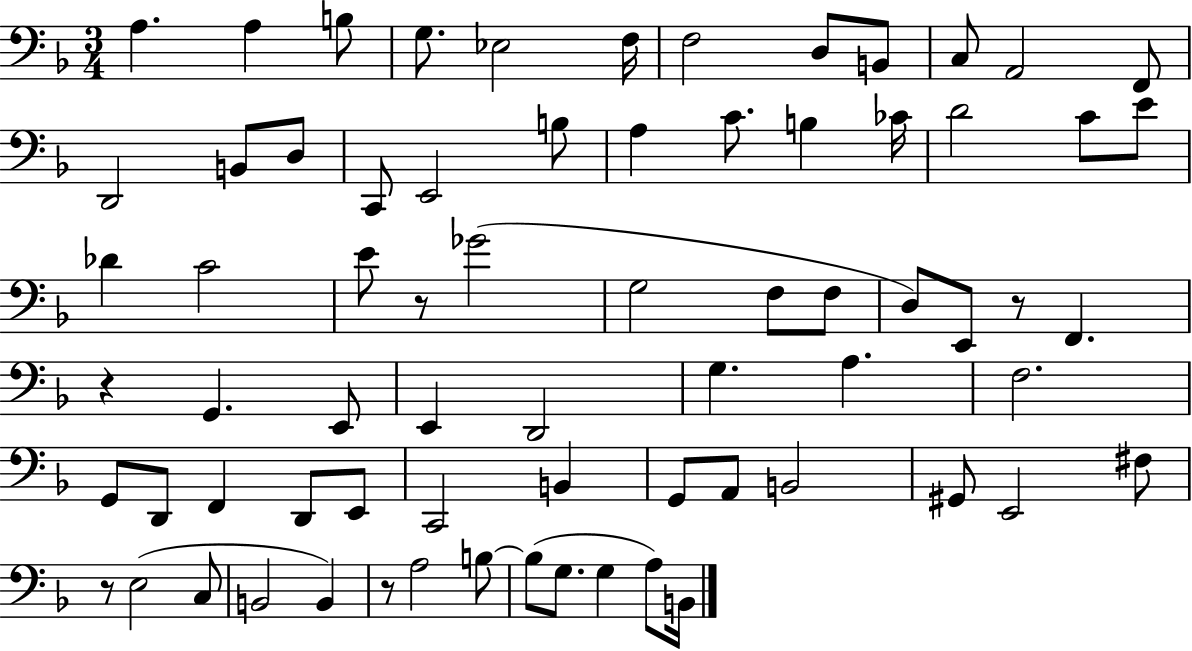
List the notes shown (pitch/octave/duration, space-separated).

A3/q. A3/q B3/e G3/e. Eb3/h F3/s F3/h D3/e B2/e C3/e A2/h F2/e D2/h B2/e D3/e C2/e E2/h B3/e A3/q C4/e. B3/q Cb4/s D4/h C4/e E4/e Db4/q C4/h E4/e R/e Gb4/h G3/h F3/e F3/e D3/e E2/e R/e F2/q. R/q G2/q. E2/e E2/q D2/h G3/q. A3/q. F3/h. G2/e D2/e F2/q D2/e E2/e C2/h B2/q G2/e A2/e B2/h G#2/e E2/h F#3/e R/e E3/h C3/e B2/h B2/q R/e A3/h B3/e B3/e G3/e. G3/q A3/e B2/s